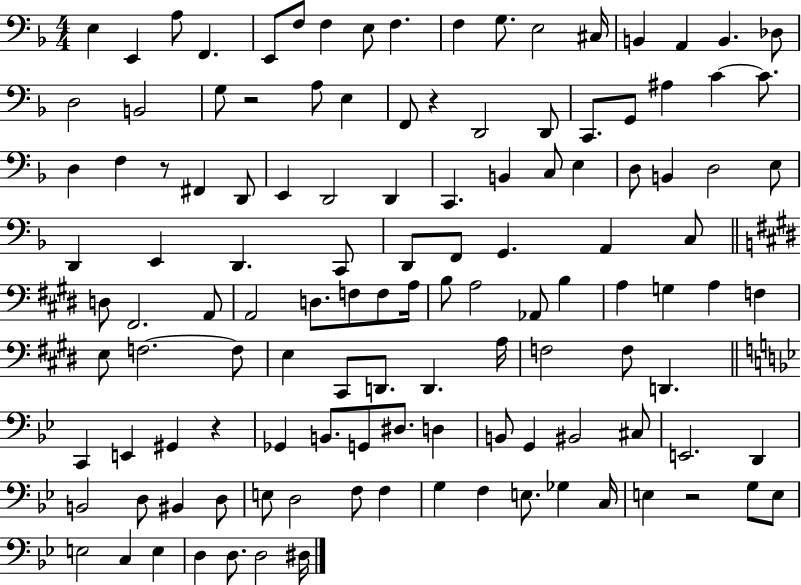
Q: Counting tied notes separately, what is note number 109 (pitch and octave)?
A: E3